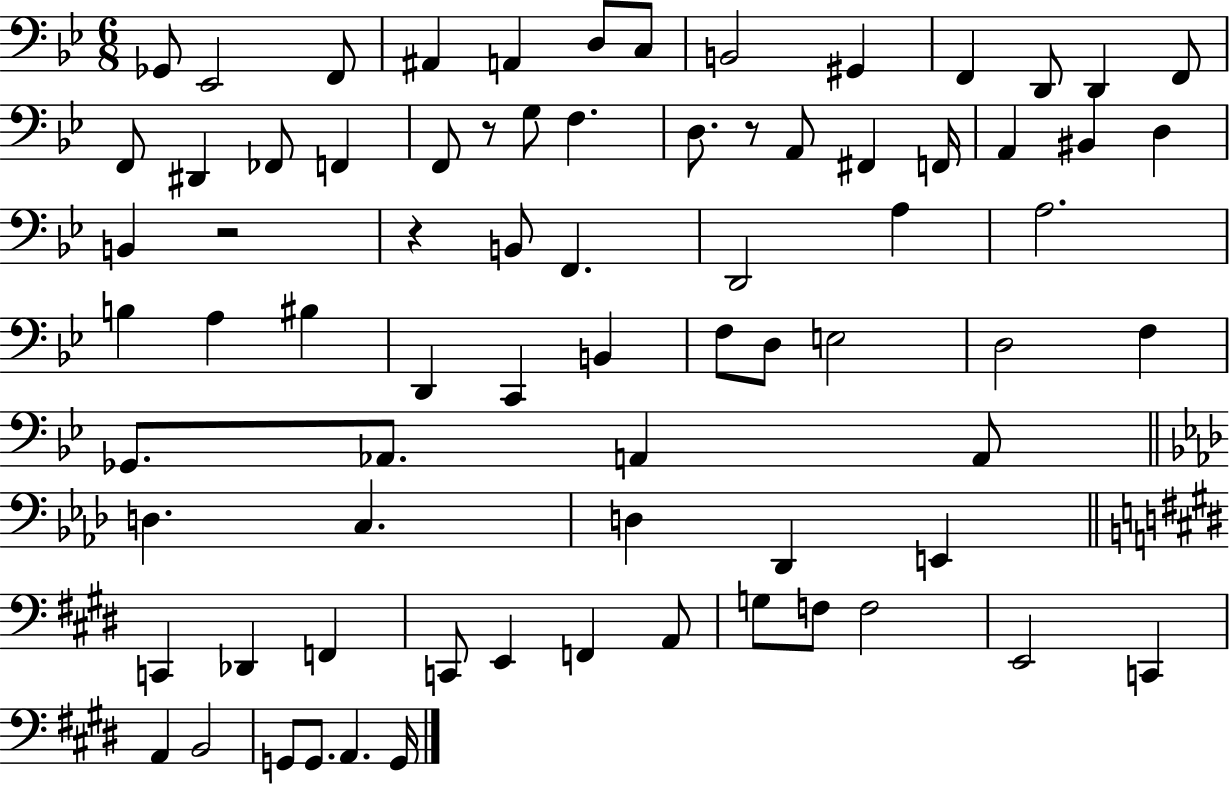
{
  \clef bass
  \numericTimeSignature
  \time 6/8
  \key bes \major
  ges,8 ees,2 f,8 | ais,4 a,4 d8 c8 | b,2 gis,4 | f,4 d,8 d,4 f,8 | \break f,8 dis,4 fes,8 f,4 | f,8 r8 g8 f4. | d8. r8 a,8 fis,4 f,16 | a,4 bis,4 d4 | \break b,4 r2 | r4 b,8 f,4. | d,2 a4 | a2. | \break b4 a4 bis4 | d,4 c,4 b,4 | f8 d8 e2 | d2 f4 | \break ges,8. aes,8. a,4 a,8 | \bar "||" \break \key aes \major d4. c4. | d4 des,4 e,4 | \bar "||" \break \key e \major c,4 des,4 f,4 | c,8 e,4 f,4 a,8 | g8 f8 f2 | e,2 c,4 | \break a,4 b,2 | g,8 g,8. a,4. g,16 | \bar "|."
}